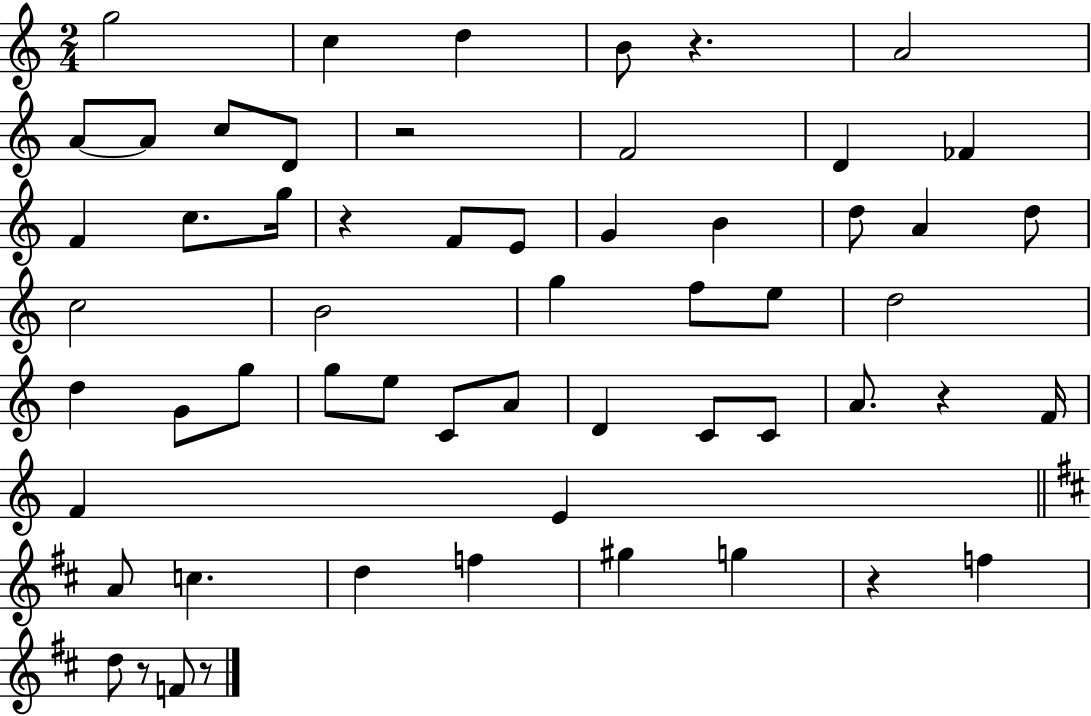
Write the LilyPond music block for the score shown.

{
  \clef treble
  \numericTimeSignature
  \time 2/4
  \key c \major
  g''2 | c''4 d''4 | b'8 r4. | a'2 | \break a'8~ a'8 c''8 d'8 | r2 | f'2 | d'4 fes'4 | \break f'4 c''8. g''16 | r4 f'8 e'8 | g'4 b'4 | d''8 a'4 d''8 | \break c''2 | b'2 | g''4 f''8 e''8 | d''2 | \break d''4 g'8 g''8 | g''8 e''8 c'8 a'8 | d'4 c'8 c'8 | a'8. r4 f'16 | \break f'4 e'4 | \bar "||" \break \key b \minor a'8 c''4. | d''4 f''4 | gis''4 g''4 | r4 f''4 | \break d''8 r8 f'8 r8 | \bar "|."
}